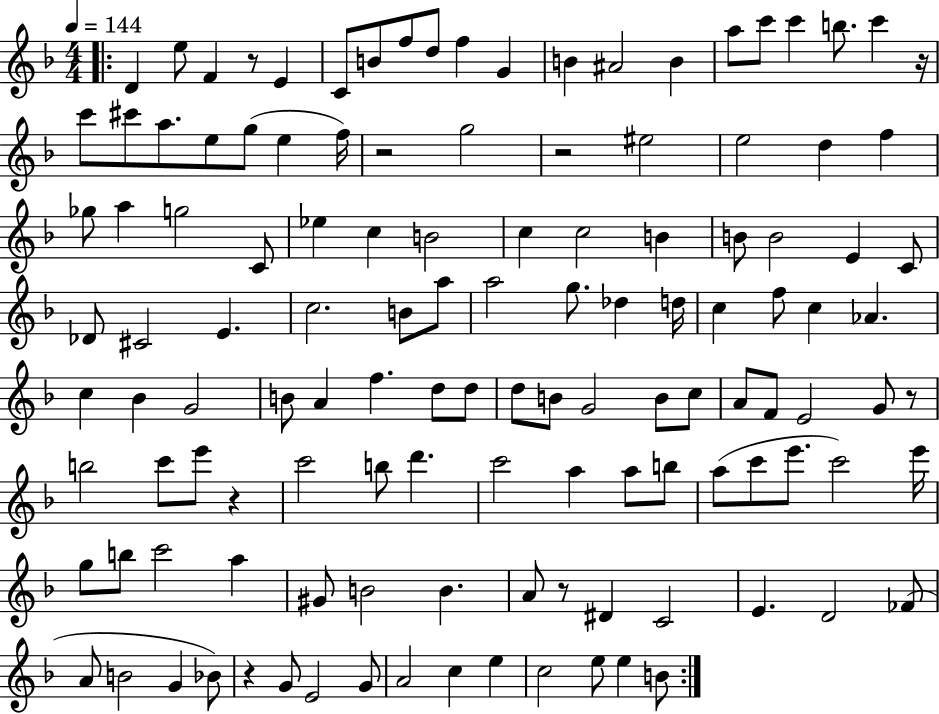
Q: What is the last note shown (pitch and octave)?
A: B4